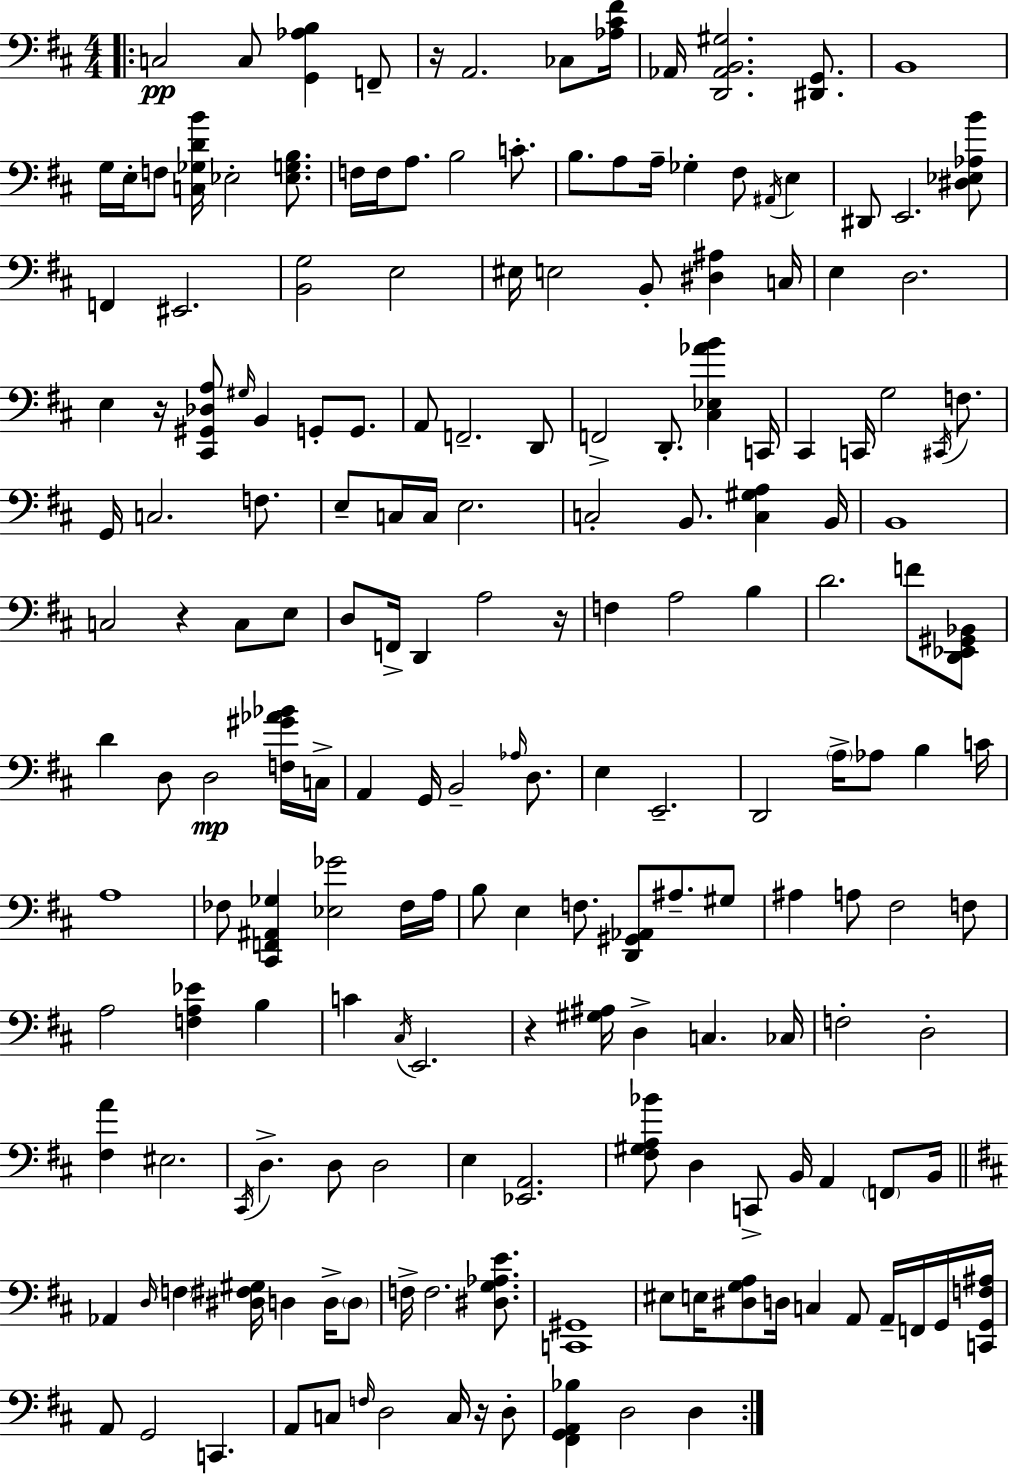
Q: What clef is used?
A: bass